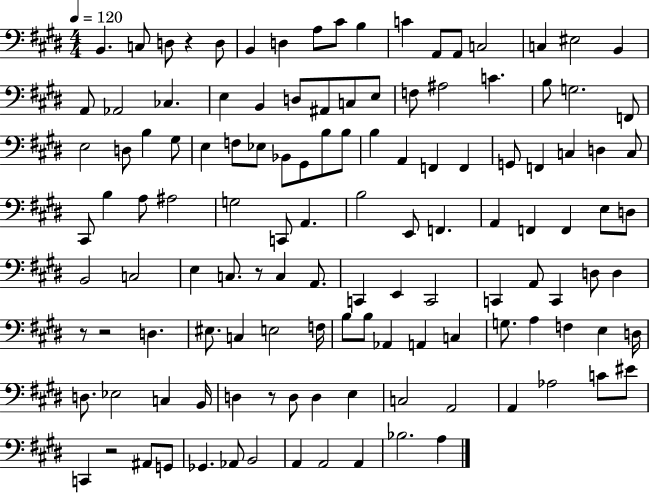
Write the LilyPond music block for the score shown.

{
  \clef bass
  \numericTimeSignature
  \time 4/4
  \key e \major
  \tempo 4 = 120
  b,4. c8 d8 r4 d8 | b,4 d4 a8 cis'8 b4 | c'4 a,8 a,8 c2 | c4 eis2 b,4 | \break a,8 aes,2 ces4. | e4 b,4 d8 ais,8 c8 e8 | f8 ais2 c'4. | b8 g2. f,8 | \break e2 d8 b4 gis8 | e4 f8 ees8 bes,8 gis,8 b8 b8 | b4 a,4 f,4 f,4 | g,8 f,4 c4 d4 c8 | \break cis,8 b4 a8 ais2 | g2 c,8 a,4. | b2 e,8 f,4. | a,4 f,4 f,4 e8 d8 | \break b,2 c2 | e4 c8. r8 c4 a,8. | c,4 e,4 c,2 | c,4 a,8 c,4 d8 d4 | \break r8 r2 d4. | eis8. c4 e2 f16 | b8 b8 aes,4 a,4 c4 | g8. a4 f4 e4 d16 | \break d8. ees2 c4 b,16 | d4 r8 d8 d4 e4 | c2 a,2 | a,4 aes2 c'8 eis'8 | \break c,4 r2 ais,8 g,8 | ges,4. aes,8 b,2 | a,4 a,2 a,4 | bes2. a4 | \break \bar "|."
}